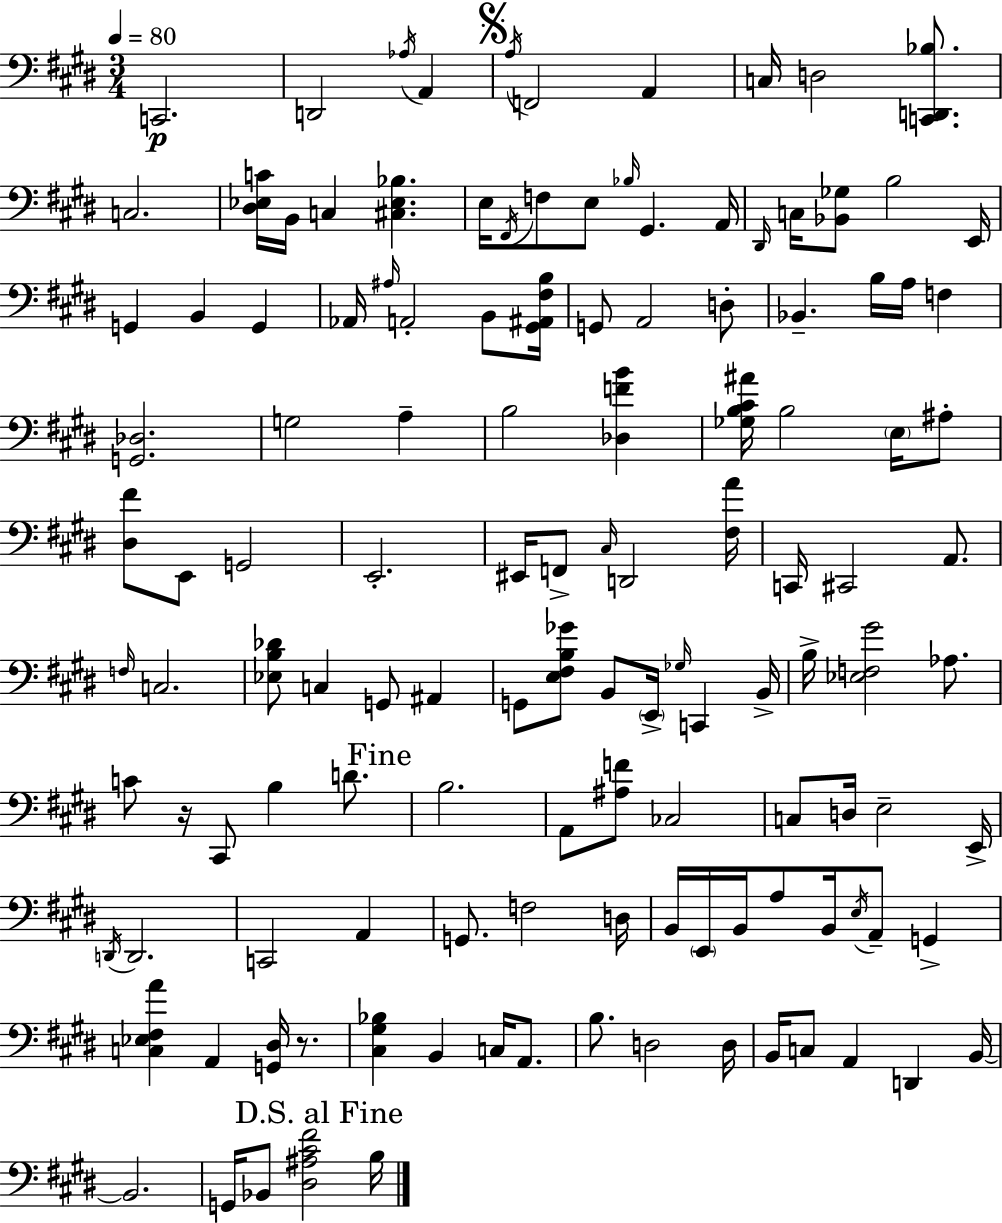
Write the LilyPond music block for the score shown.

{
  \clef bass
  \numericTimeSignature
  \time 3/4
  \key e \major
  \tempo 4 = 80
  c,2.\p | d,2 \acciaccatura { aes16 } a,4 | \mark \markup { \musicglyph "scripts.segno" } \acciaccatura { a16 } f,2 a,4 | c16 d2 <c, d, bes>8. | \break c2. | <dis ees c'>16 b,16 c4 <cis ees bes>4. | e16 \acciaccatura { fis,16 } f8 e8 \grace { bes16 } gis,4. a,16 | \grace { dis,16 } c16 <bes, ges>8 b2 e,16 | \break g,4 b,4 g,4 | aes,16 \grace { ais16 } a,2-. b,8 <gis, ais, fis b>16 | g,8 a,2 d8-. | bes,4.-- b16 a16 f4 | \break <g, des>2. | g2 a4-- | b2 <des f' b'>4 | <ges b cis' ais'>16 b2 \parenthesize e16 ais8-. | \break <dis fis'>8 e,8 g,2 | e,2.-. | eis,16 f,8-> \grace { cis16 } d,2 <fis a'>16 | c,16 cis,2 a,8. | \break \grace { f16 } c2. | <ees b des'>8 c4 g,8 ais,4 | g,8 <e fis b ges'>8 b,8 \parenthesize e,16-> \grace { ges16 } c,4 b,16-> | b16-> <ees f gis'>2 aes8. | \break c'8 r16 cis,8 b4 d'8. | \once \override Score.RehearsalMark.break-visibility = #begin-of-line-invisible \once \override Score.RehearsalMark.self-alignment-X = #RIGHT \mark "Fine" b2. | a,8 <ais f'>8 ces2 | c8 d16 e2-- e,16-> | \break \acciaccatura { d,16 } d,2. | c,2 a,4 | g,8. f2 d16 | b,16 \parenthesize e,16 b,16 a8 b,16 \acciaccatura { e16 } a,8-- g,4-> | \break <c ees fis a'>4 a,4 <g, dis>16 r8. | <cis gis bes>4 b,4 c16 a,8. | b8. d2 d16 | b,16 c8 a,4 d,4 b,16~ | \break b,2. | g,16 bes,8 <dis ais cis' fis'>2 b16 | \once \override Score.RehearsalMark.break-visibility = #begin-of-line-invisible \once \override Score.RehearsalMark.self-alignment-X = #RIGHT \mark "D.S. al Fine" \bar "|."
}